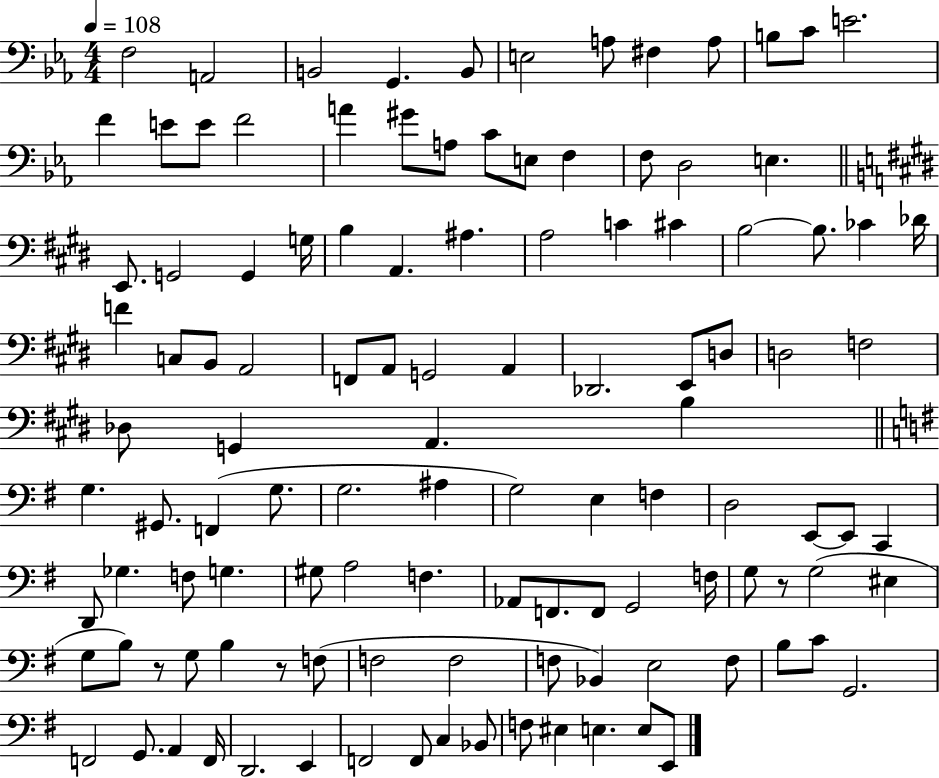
X:1
T:
M:4/4
L:1/8
Q:1/4=108
K:Eb clef=bass
F,4 =A,,4 | =B,,4 G,,3 =B,, | =E,4 =A, ^F,2 =A, | =B, C =E6 |
F2 =E =E F4 | =A2 ^G =A, C =E, F,2 | F, D,4 =E,3 ||
K:E clef=bass
E,,3/2 =G,,4 =G,,2 =G,/2 | B,2 A,,3 ^A,3 | A,4 =C2 ^C2 | B,4- B,3/2 _C2 _D/2 |
=F2 =C, B,, A,,4 | =F,, A,, =G,,4 A,,2 | _D,,6 E,, =D, | =D,4 =F,4 |
_D, =G,,2 A,,3 B,2 ||
K:G clef=bass
G,3 ^G,,3/2 (=F,,2 =G,3/2 | G,6 ^A,2 | G,4) E,2 =F,2 | D,4 E,,- E,, C,,2 |
D,, _G,3 =F, =G,3 | ^G, A,4 =F,3 | _A,, =F,,3/2 =F,, G,,4 =F,/2 | G, z (G,4 ^E,2 |
G, B,) z G, B,2 z (=F, | =F,4 =F,4 | =F, _B,,2) E,4 =F, | B, C G,,6 |
=F,,4 G,,3/2 A,,2 =F,,/2 | D,,6 E,,2 | =F,,4 =F,, C,2 _B,, | =F, ^E,2 =E,3 =E, =E,, |]